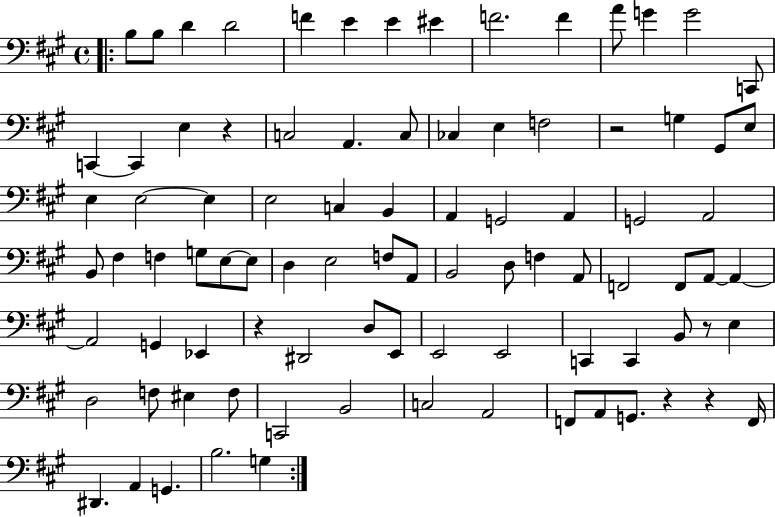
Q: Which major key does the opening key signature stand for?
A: A major